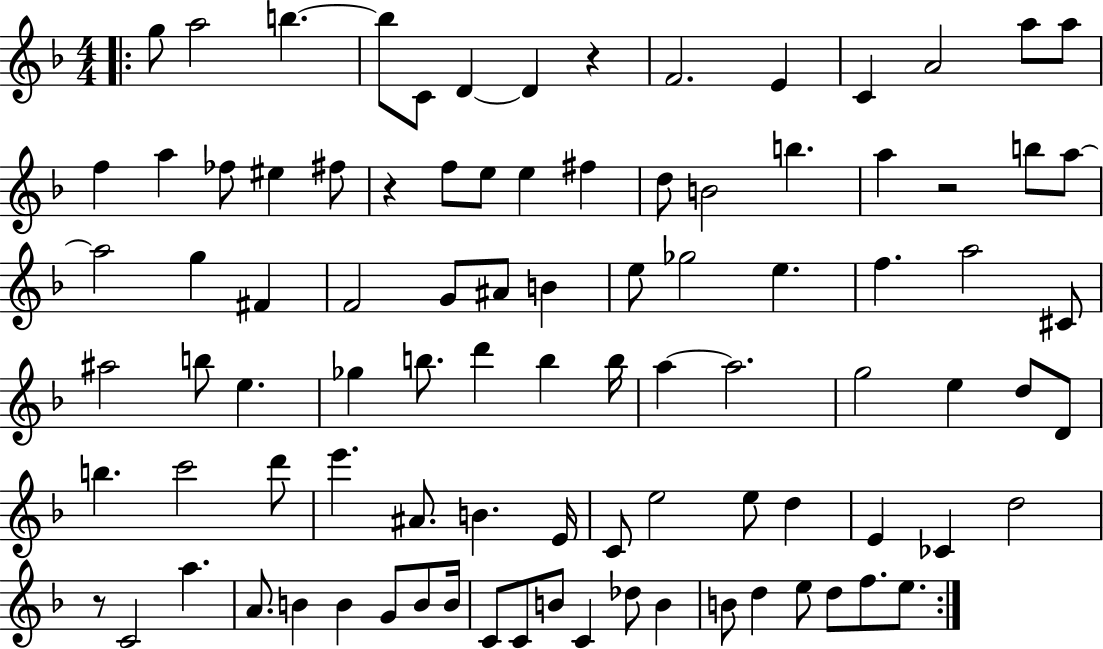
G5/e A5/h B5/q. B5/e C4/e D4/q D4/q R/q F4/h. E4/q C4/q A4/h A5/e A5/e F5/q A5/q Fb5/e E#5/q F#5/e R/q F5/e E5/e E5/q F#5/q D5/e B4/h B5/q. A5/q R/h B5/e A5/e A5/h G5/q F#4/q F4/h G4/e A#4/e B4/q E5/e Gb5/h E5/q. F5/q. A5/h C#4/e A#5/h B5/e E5/q. Gb5/q B5/e. D6/q B5/q B5/s A5/q A5/h. G5/h E5/q D5/e D4/e B5/q. C6/h D6/e E6/q. A#4/e. B4/q. E4/s C4/e E5/h E5/e D5/q E4/q Cb4/q D5/h R/e C4/h A5/q. A4/e. B4/q B4/q G4/e B4/e B4/s C4/e C4/e B4/e C4/q Db5/e B4/q B4/e D5/q E5/e D5/e F5/e. E5/e.